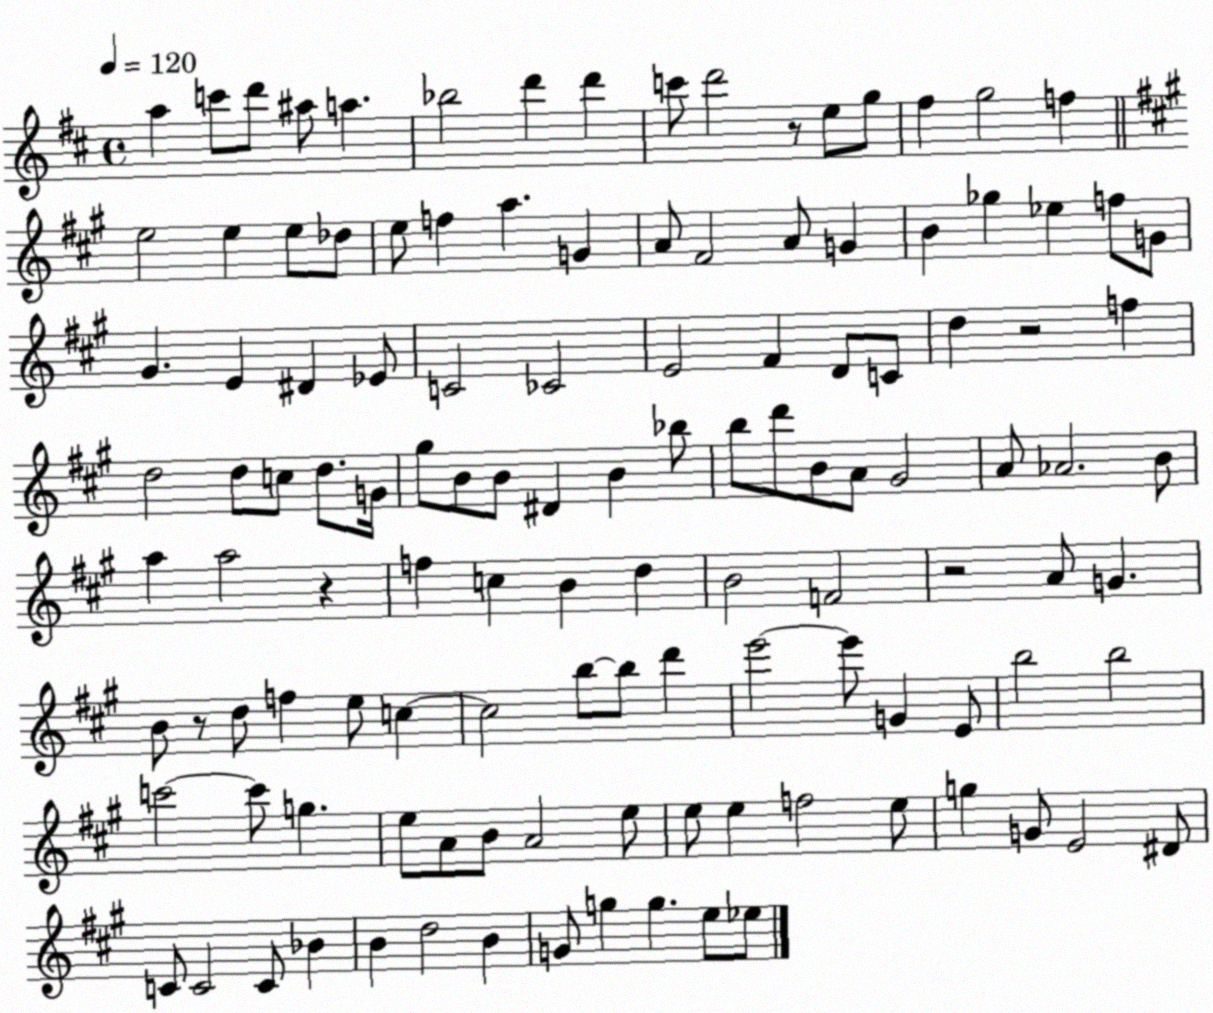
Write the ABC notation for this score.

X:1
T:
M:C
L:1/8
Q:1/4=120
K:D
a2 =c' d' ^a =a3 | _b4 d'2 d'2 | =c' d'4 z e g | f2 g4 =f2 ||
K:A
e4 e2 e _d | e =f2 a3 =G2 | A F4 A =G2 | B2 _g2 _e2 =f =G |
G3 E2 ^D2 _E | =C4 _C4 | E4 F2 D =C | d2 z4 =f2 |
d4 d =c d3/2 =G/2 | g B B ^D2 B2 _b | b d' B A G4 | A _A6 B |
a2 a4 z2 | =f2 =c2 B2 d2 | B4 =F4 | z4 A =G3 |
B z d =f2 e =c2- | =c4 b- b d'2 | e'4- e' =G2 E | b4 b4 |
=c'4- =c' =g3 | e A B A4 e | e e2 =f4 e | =g2 =G E4 ^D |
=C =C4 =C _B2 | B2 d4 B2 | =G =g2 =g3 e _e |]